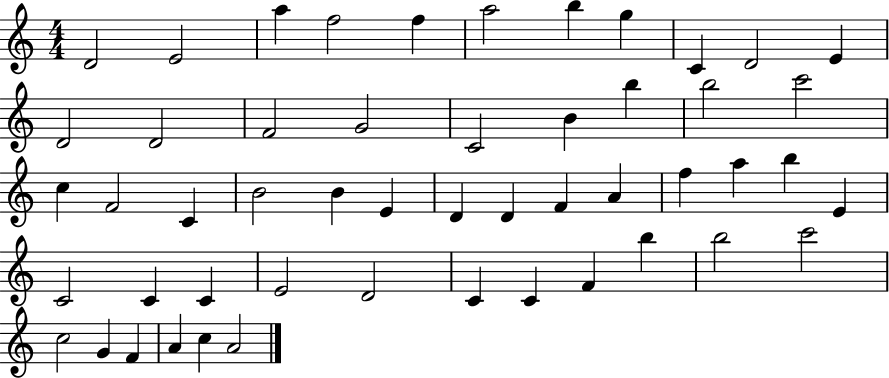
D4/h E4/h A5/q F5/h F5/q A5/h B5/q G5/q C4/q D4/h E4/q D4/h D4/h F4/h G4/h C4/h B4/q B5/q B5/h C6/h C5/q F4/h C4/q B4/h B4/q E4/q D4/q D4/q F4/q A4/q F5/q A5/q B5/q E4/q C4/h C4/q C4/q E4/h D4/h C4/q C4/q F4/q B5/q B5/h C6/h C5/h G4/q F4/q A4/q C5/q A4/h